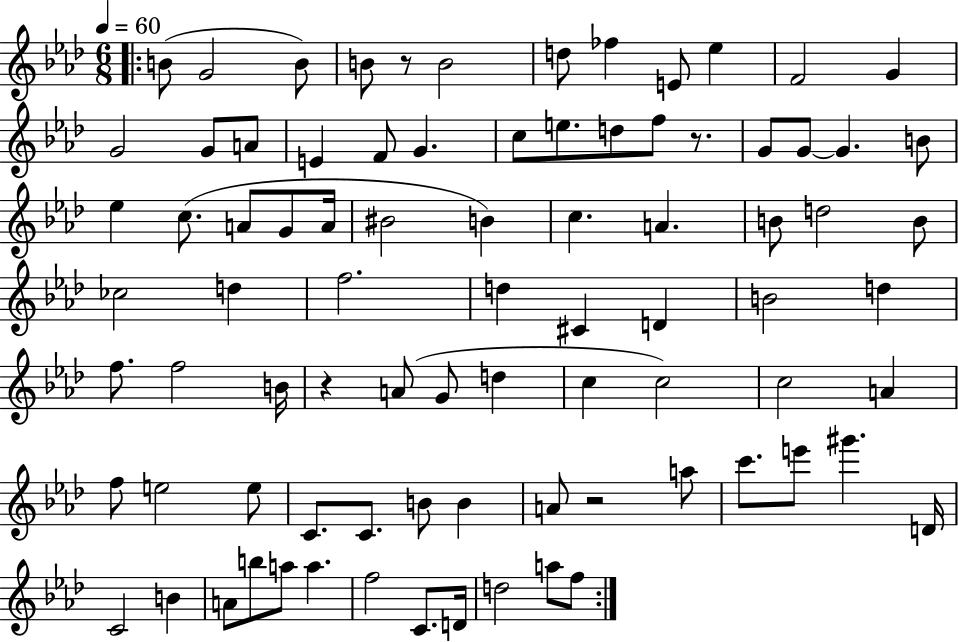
{
  \clef treble
  \numericTimeSignature
  \time 6/8
  \key aes \major
  \tempo 4 = 60
  \repeat volta 2 { \bar ".|:" b'8( g'2 b'8) | b'8 r8 b'2 | d''8 fes''4 e'8 ees''4 | f'2 g'4 | \break g'2 g'8 a'8 | e'4 f'8 g'4. | c''8 e''8. d''8 f''8 r8. | g'8 g'8~ g'4. b'8 | \break ees''4 c''8.( a'8 g'8 a'16 | bis'2 b'4) | c''4. a'4. | b'8 d''2 b'8 | \break ces''2 d''4 | f''2. | d''4 cis'4 d'4 | b'2 d''4 | \break f''8. f''2 b'16 | r4 a'8( g'8 d''4 | c''4 c''2) | c''2 a'4 | \break f''8 e''2 e''8 | c'8. c'8. b'8 b'4 | a'8 r2 a''8 | c'''8. e'''8 gis'''4. d'16 | \break c'2 b'4 | a'8 b''8 a''8 a''4. | f''2 c'8. d'16 | d''2 a''8 f''8 | \break }
}